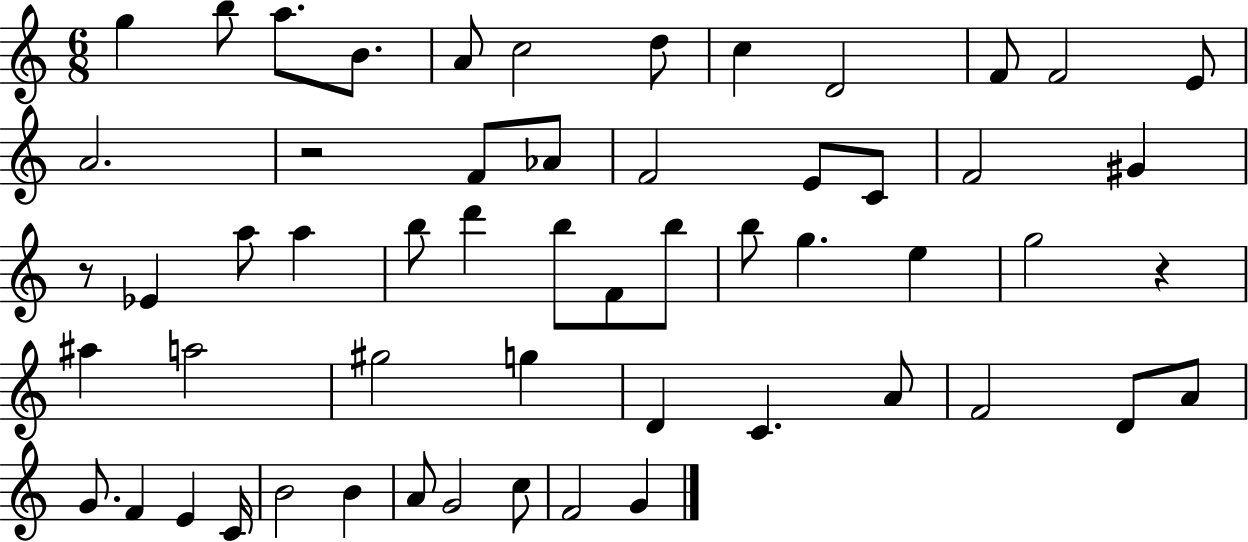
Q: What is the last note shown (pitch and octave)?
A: G4